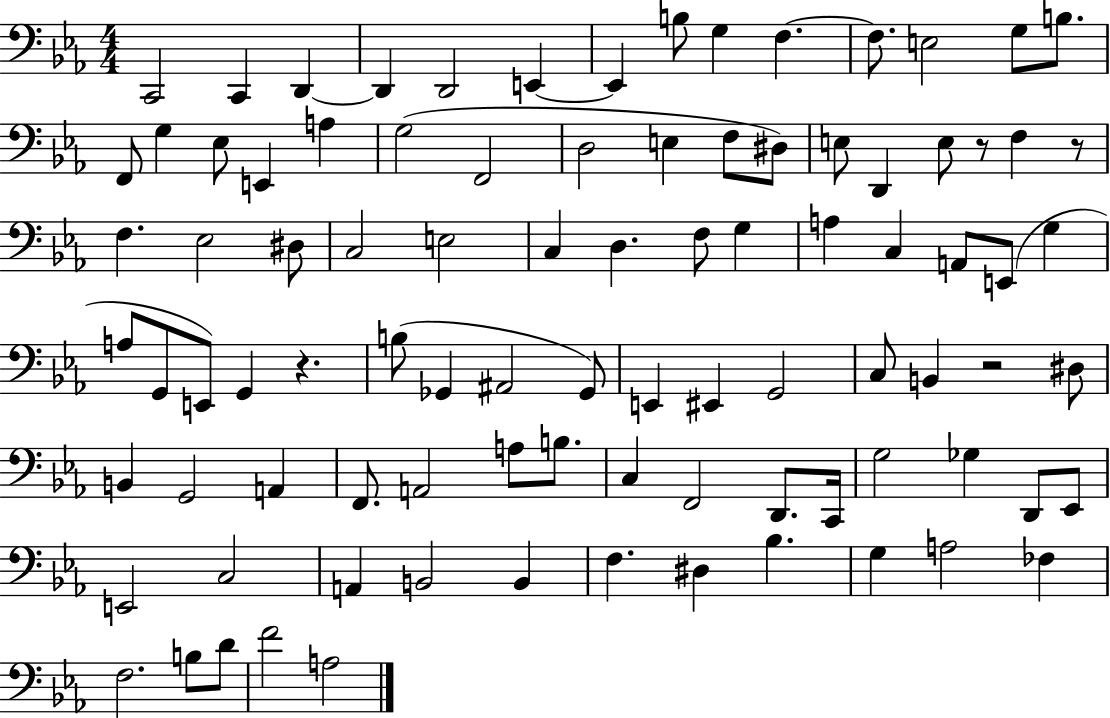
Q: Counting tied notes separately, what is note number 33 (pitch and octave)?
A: C3